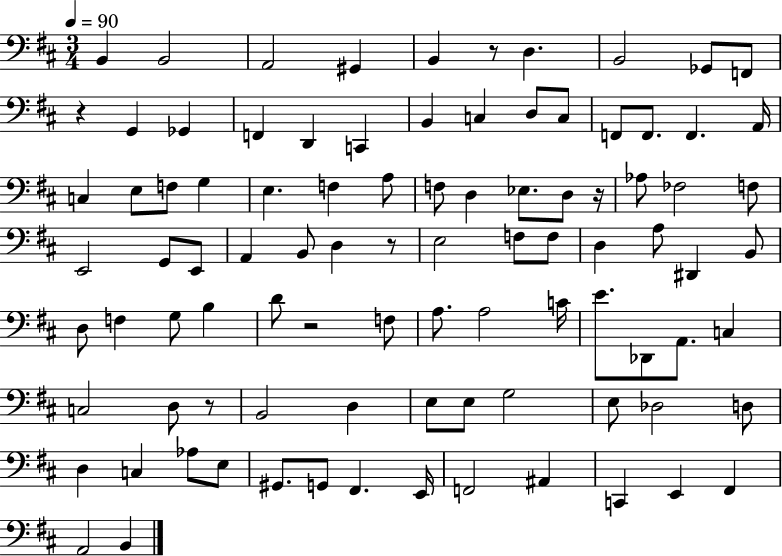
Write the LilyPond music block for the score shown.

{
  \clef bass
  \numericTimeSignature
  \time 3/4
  \key d \major
  \tempo 4 = 90
  b,4 b,2 | a,2 gis,4 | b,4 r8 d4. | b,2 ges,8 f,8 | \break r4 g,4 ges,4 | f,4 d,4 c,4 | b,4 c4 d8 c8 | f,8 f,8. f,4. a,16 | \break c4 e8 f8 g4 | e4. f4 a8 | f8 d4 ees8. d8 r16 | aes8 fes2 f8 | \break e,2 g,8 e,8 | a,4 b,8 d4 r8 | e2 f8 f8 | d4 a8 dis,4 b,8 | \break d8 f4 g8 b4 | d'8 r2 f8 | a8. a2 c'16 | e'8. des,8 a,8. c4 | \break c2 d8 r8 | b,2 d4 | e8 e8 g2 | e8 des2 d8 | \break d4 c4 aes8 e8 | gis,8. g,8 fis,4. e,16 | f,2 ais,4 | c,4 e,4 fis,4 | \break a,2 b,4 | \bar "|."
}